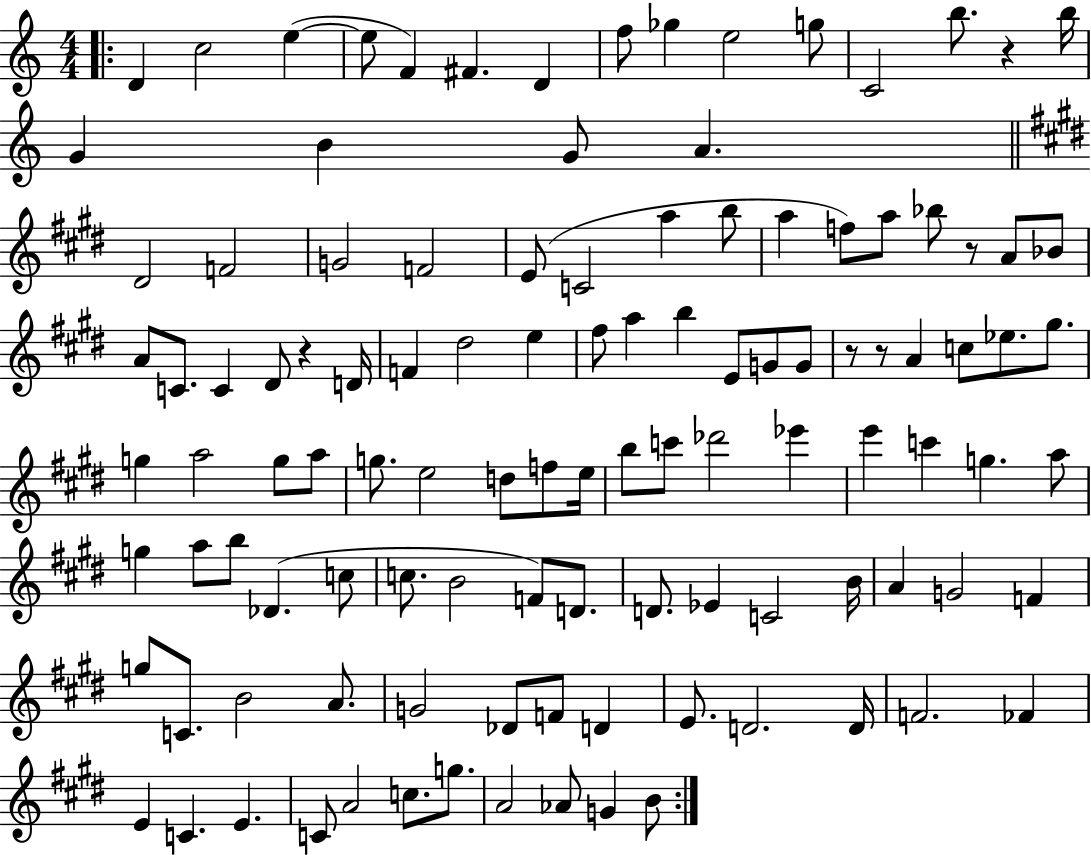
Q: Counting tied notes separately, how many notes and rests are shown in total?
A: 112